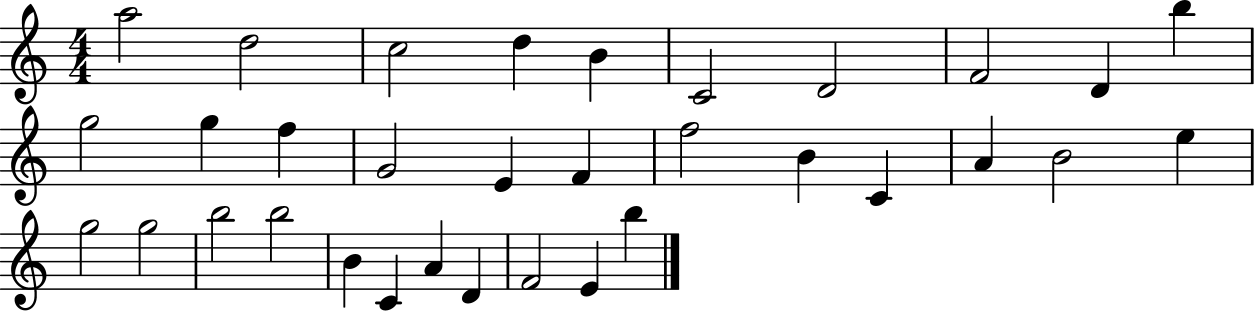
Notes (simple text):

A5/h D5/h C5/h D5/q B4/q C4/h D4/h F4/h D4/q B5/q G5/h G5/q F5/q G4/h E4/q F4/q F5/h B4/q C4/q A4/q B4/h E5/q G5/h G5/h B5/h B5/h B4/q C4/q A4/q D4/q F4/h E4/q B5/q